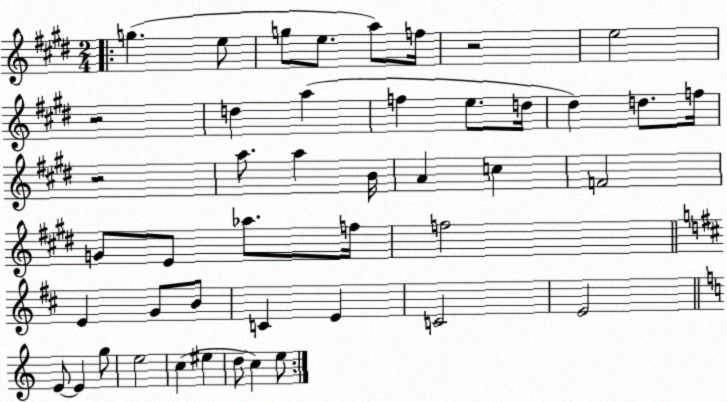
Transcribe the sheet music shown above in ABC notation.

X:1
T:
M:2/4
L:1/8
K:E
|: (=g3 e | =g e3/2 a) =f/2 | z4 | e4 |
z4 | =d2 (a2 | =f2 e3/2 =d/2 | d2) =d3/2 =f/2 |
z4 | a3/2 a2 B/2 | A2 =c2 | =F4 |
=G E _a3/2 =f/2 | =f4 ||
K:D
E2 G B | =C2 E2 | =C4 | E4 ||
K:C
E- E2 g | e4 | (c2 ^e2 | d c2) e :|